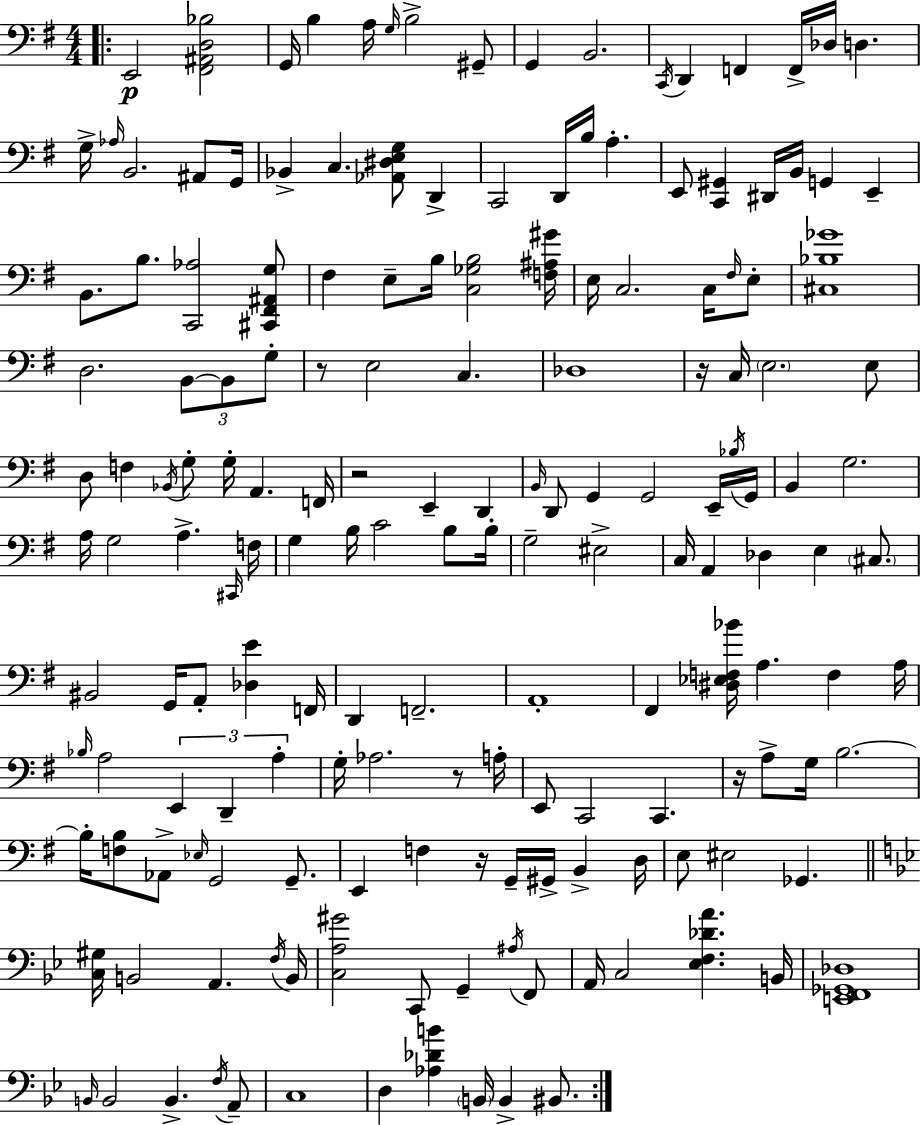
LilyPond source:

{
  \clef bass
  \numericTimeSignature
  \time 4/4
  \key e \minor
  \repeat volta 2 { \bar ".|:" e,2\p <fis, ais, d bes>2 | g,16 b4 a16 \grace { g16 } b2-> gis,8-- | g,4 b,2. | \acciaccatura { c,16 } d,4 f,4 f,16-> des16 d4. | \break g16-> \grace { aes16 } b,2. ais,8 g,16 | bes,4-> c4. <aes, dis e g>8 d,4-> | c,2 d,16 b16 a4.-. | e,8 <c, gis,>4 dis,16 b,16 g,4 e,4-- | \break b,8. b8. <c, aes>2 <cis, fis, ais, g>8 | fis4 e8-- b16 <c ges b>2 <f ais gis'>16 | e16 c2. c16 \grace { fis16 } e8-. | <cis bes ges'>1 | \break d2. \tuplet 3/2 { b,8~ b,8 g8-. } | r8 e2 c4. | des1 | r16 c16 \parenthesize e2. e8 | \break d8 f4 \acciaccatura { bes,16 } g8-. g16-. a,4. f,16 | r2 e,4-- d,4 | \grace { b,16 } d,8 g,4 g,2 e,16-- \acciaccatura { bes16 } g,16 | b,4 g2. | \break a16 g2 a4.-> \grace { cis,16 } f16 | g4 b16 c'2 b8 b16-. | g2-- eis2-> | c16 a,4 des4 e4 \parenthesize cis8. | \break bis,2 g,16 a,8-. <des e'>4 f,16 | d,4 f,2.-- | a,1-. | fis,4 <dis ees f bes'>16 a4. f4 a16 | \break \grace { bes16 } a2 \tuplet 3/2 { e,4 d,4-- a4-. } | g16-. aes2. r8 a16-. | e,8 c,2 c,4. | r16 a8-> g16 b2.~ | \break b16-. <f b>8 aes,8-> \grace { ees16 } g,2 g,8.-- | e,4 f4 r16 g,16-- gis,16-> b,4-> d16 | e8 eis2 ges,4. | \bar "||" \break \key bes \major <c gis>16 b,2 a,4. \acciaccatura { f16 } b,16 | <c a gis'>2 c,8 g,4-- \acciaccatura { ais16 } f,8 | a,16 c2 <ees f des' a'>4. b,16 | <e, f, ges, des>1 | \break \grace { b,16 } b,2 b,4.-> \acciaccatura { f16 } a,8-- | c1 | d4 <aes des' b'>4 \parenthesize b,16 b,4-> bis,8. | }
}